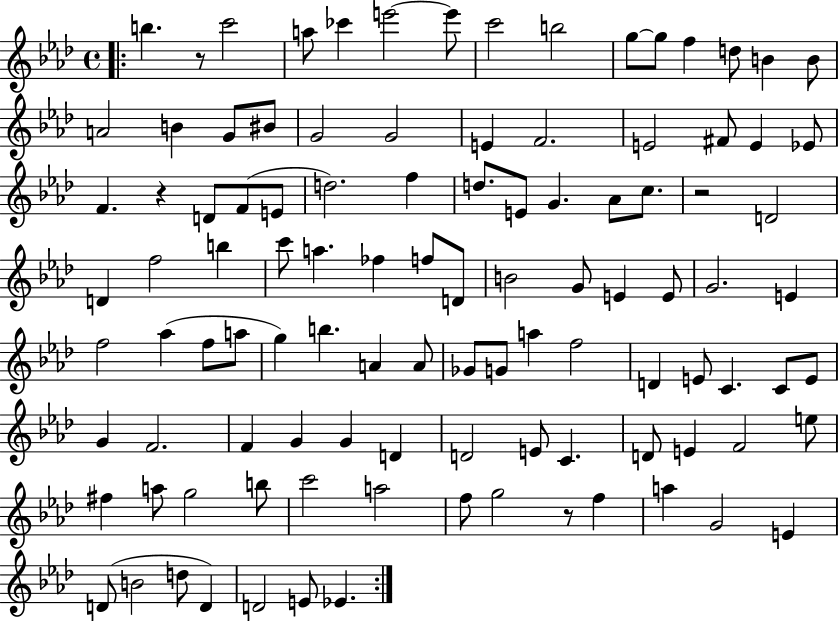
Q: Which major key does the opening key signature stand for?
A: Ab major